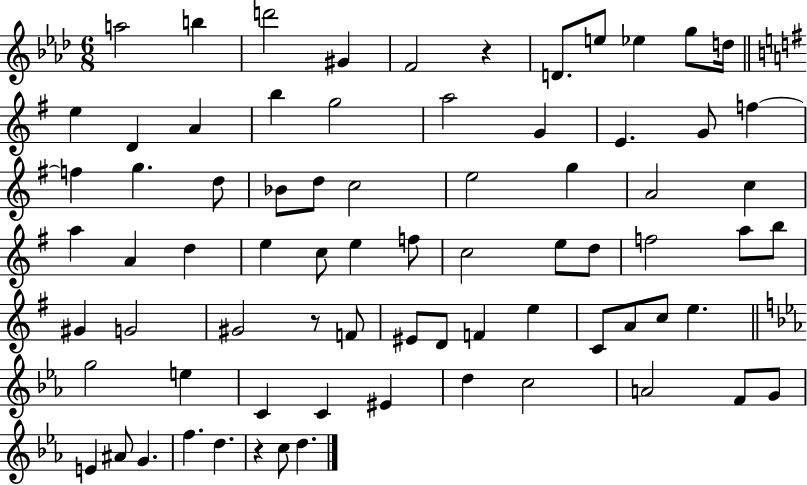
X:1
T:
M:6/8
L:1/8
K:Ab
=a4 =b2 | =d'4 ^G2 | F4 z2 | =D3/2 =e _e2 g =d/2 ||
K:G
e2 D2 A2 | b2 g4 | a4 G2 | E3 G =f2- |
=f2 g3 d | _B d c4 | e4 g2 | A4 c2 |
a2 A2 d2 | e2 c e2 =f | c4 e d | =f4 a b |
^G2 =G4 | ^G4 z =F | ^E D =F2 =e2 | C A c e3 ||
K:Eb
g4 =e2 | C2 C2 ^E2 | d2 c4 | =A4 F G |
=E2 ^A G3 | f3 d3 | z2 c d3 |]